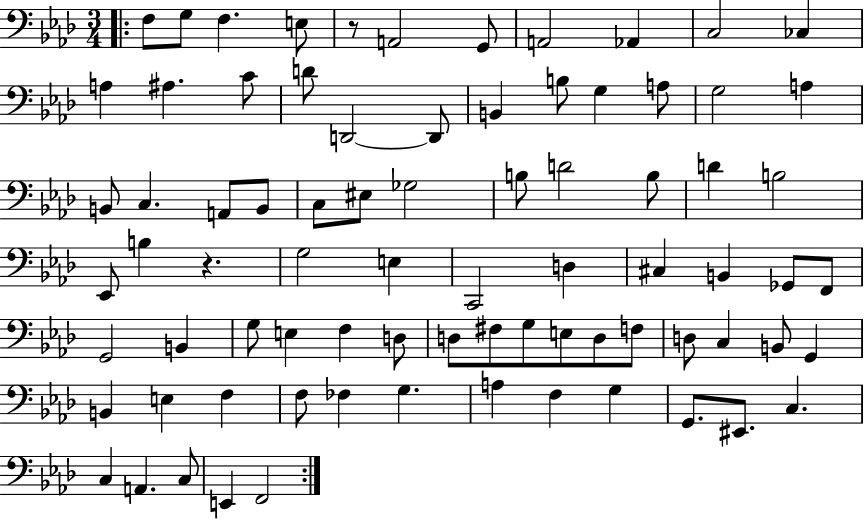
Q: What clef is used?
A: bass